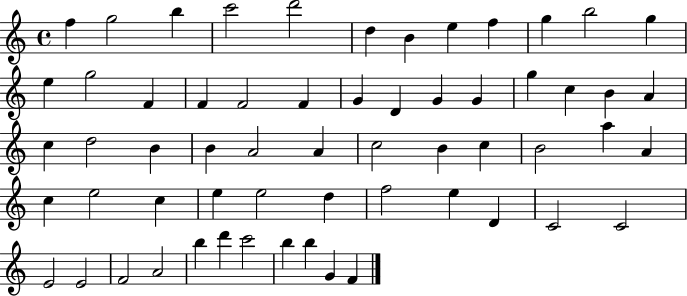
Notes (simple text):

F5/q G5/h B5/q C6/h D6/h D5/q B4/q E5/q F5/q G5/q B5/h G5/q E5/q G5/h F4/q F4/q F4/h F4/q G4/q D4/q G4/q G4/q G5/q C5/q B4/q A4/q C5/q D5/h B4/q B4/q A4/h A4/q C5/h B4/q C5/q B4/h A5/q A4/q C5/q E5/h C5/q E5/q E5/h D5/q F5/h E5/q D4/q C4/h C4/h E4/h E4/h F4/h A4/h B5/q D6/q C6/h B5/q B5/q G4/q F4/q